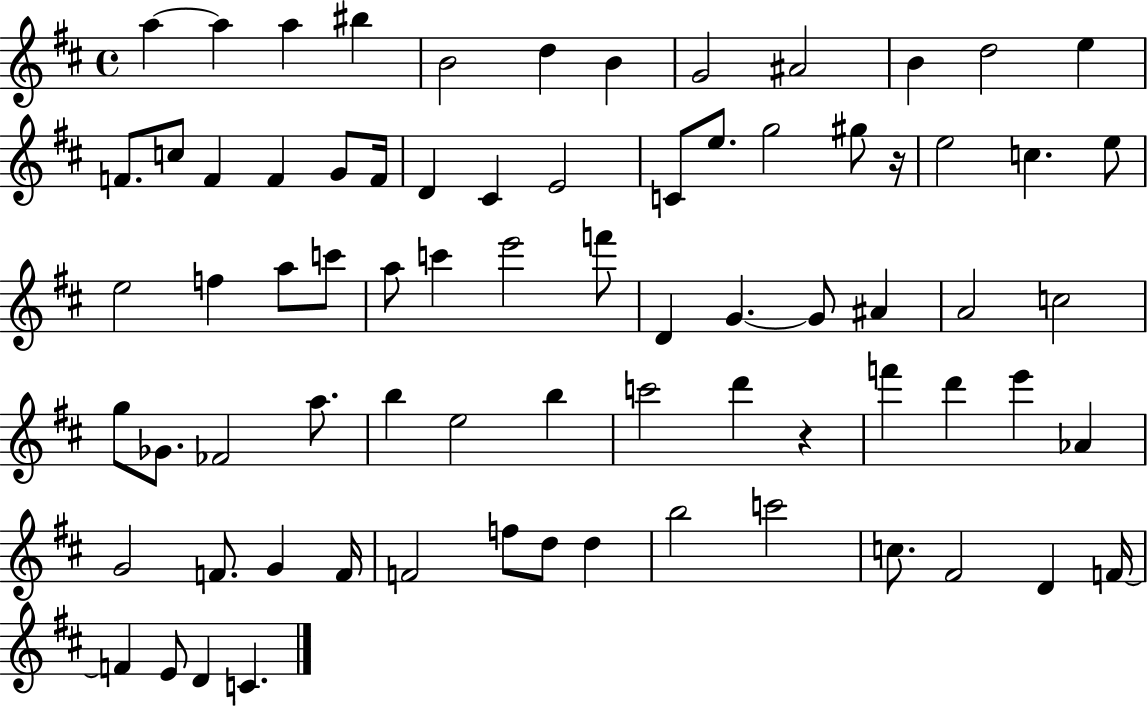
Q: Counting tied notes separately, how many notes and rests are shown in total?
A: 75